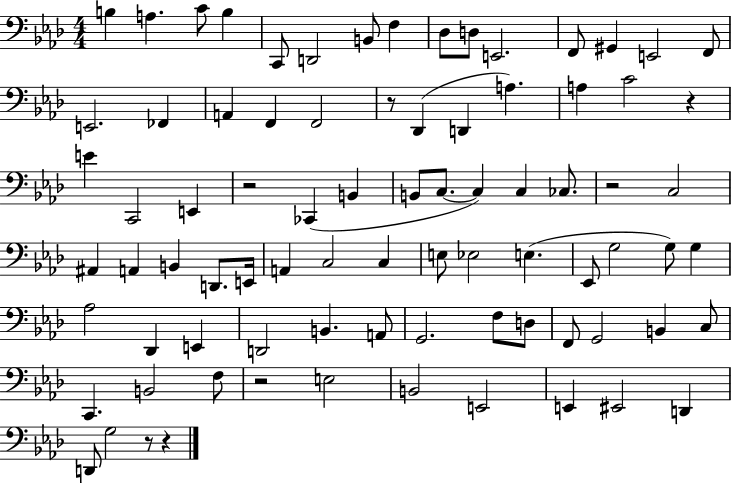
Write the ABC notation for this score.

X:1
T:
M:4/4
L:1/8
K:Ab clef=bass
=B,2 =A,3 C =B,2 | C,, =D,,4 =B,, F,2 | D, =D, =E,,6 | F,, ^G,,2 =E,,4 F,, |
=E,,6 _F,,2 | =A,,2 F,,2 F,,4 | z (D,,2 =D,,2 =A,3) | =A,2 C4 z2 |
=E2 C,,4 =E,,2 | z4 (_C,,2 =B,,2 | =B,, C,3/2- C,2) C,2 _C,3/2 | z4 C,4 |
^A,,2 =A,,2 =B,,2 =D,,3/2 =E,,/2 | =A,,2 C,4 C,2 | =E, _E,4 (=E,3 | E,, G,4 G,) G,2 |
A,4 D,,2 =E,,2 | =D,,4 =B,,3 =A,, | G,,6 F, =D, | F,, G,,4 =B,,2 C, |
C,,3 =B,,4 F, | z4 =E,4 | =B,,4 =E,,4 | =E,,2 ^E,,4 =D,,2 |
=D,, G,4 z z2 |]